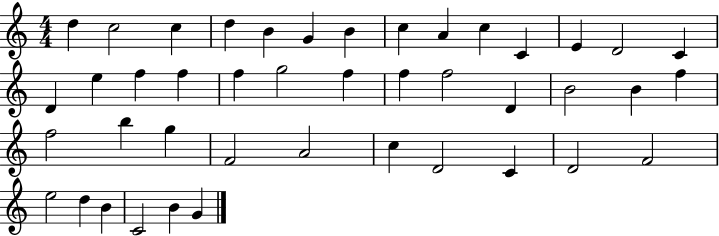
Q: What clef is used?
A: treble